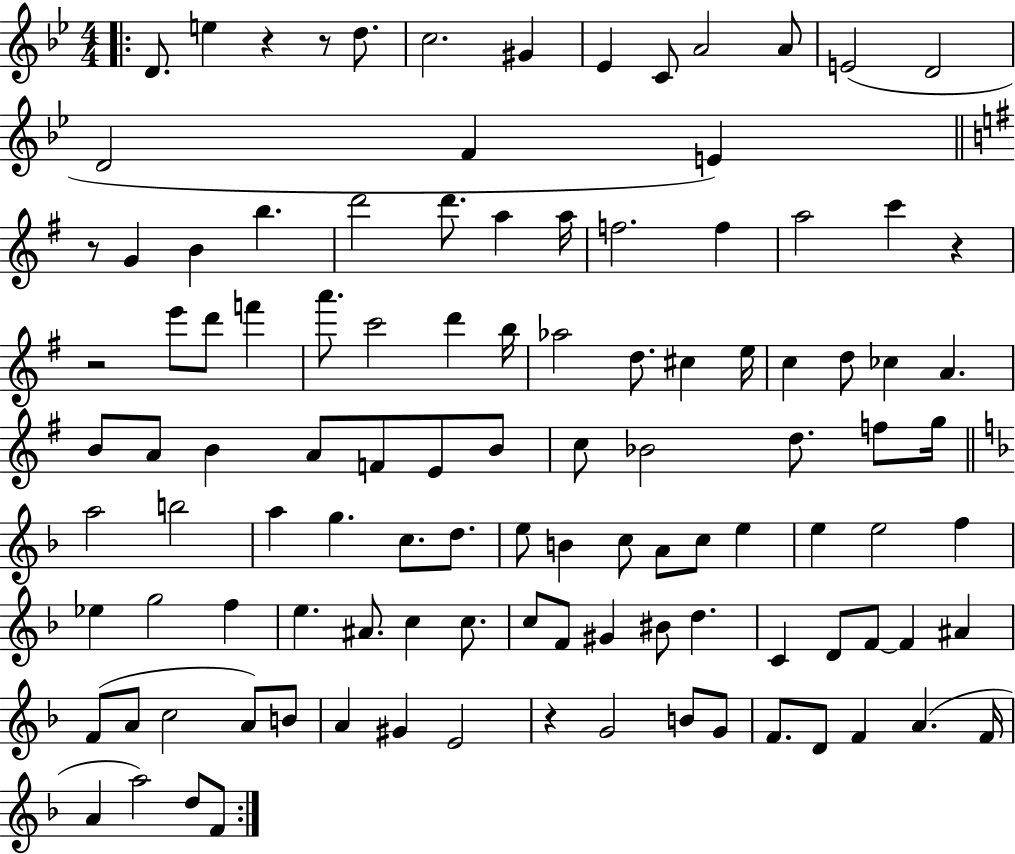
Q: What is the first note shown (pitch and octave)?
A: D4